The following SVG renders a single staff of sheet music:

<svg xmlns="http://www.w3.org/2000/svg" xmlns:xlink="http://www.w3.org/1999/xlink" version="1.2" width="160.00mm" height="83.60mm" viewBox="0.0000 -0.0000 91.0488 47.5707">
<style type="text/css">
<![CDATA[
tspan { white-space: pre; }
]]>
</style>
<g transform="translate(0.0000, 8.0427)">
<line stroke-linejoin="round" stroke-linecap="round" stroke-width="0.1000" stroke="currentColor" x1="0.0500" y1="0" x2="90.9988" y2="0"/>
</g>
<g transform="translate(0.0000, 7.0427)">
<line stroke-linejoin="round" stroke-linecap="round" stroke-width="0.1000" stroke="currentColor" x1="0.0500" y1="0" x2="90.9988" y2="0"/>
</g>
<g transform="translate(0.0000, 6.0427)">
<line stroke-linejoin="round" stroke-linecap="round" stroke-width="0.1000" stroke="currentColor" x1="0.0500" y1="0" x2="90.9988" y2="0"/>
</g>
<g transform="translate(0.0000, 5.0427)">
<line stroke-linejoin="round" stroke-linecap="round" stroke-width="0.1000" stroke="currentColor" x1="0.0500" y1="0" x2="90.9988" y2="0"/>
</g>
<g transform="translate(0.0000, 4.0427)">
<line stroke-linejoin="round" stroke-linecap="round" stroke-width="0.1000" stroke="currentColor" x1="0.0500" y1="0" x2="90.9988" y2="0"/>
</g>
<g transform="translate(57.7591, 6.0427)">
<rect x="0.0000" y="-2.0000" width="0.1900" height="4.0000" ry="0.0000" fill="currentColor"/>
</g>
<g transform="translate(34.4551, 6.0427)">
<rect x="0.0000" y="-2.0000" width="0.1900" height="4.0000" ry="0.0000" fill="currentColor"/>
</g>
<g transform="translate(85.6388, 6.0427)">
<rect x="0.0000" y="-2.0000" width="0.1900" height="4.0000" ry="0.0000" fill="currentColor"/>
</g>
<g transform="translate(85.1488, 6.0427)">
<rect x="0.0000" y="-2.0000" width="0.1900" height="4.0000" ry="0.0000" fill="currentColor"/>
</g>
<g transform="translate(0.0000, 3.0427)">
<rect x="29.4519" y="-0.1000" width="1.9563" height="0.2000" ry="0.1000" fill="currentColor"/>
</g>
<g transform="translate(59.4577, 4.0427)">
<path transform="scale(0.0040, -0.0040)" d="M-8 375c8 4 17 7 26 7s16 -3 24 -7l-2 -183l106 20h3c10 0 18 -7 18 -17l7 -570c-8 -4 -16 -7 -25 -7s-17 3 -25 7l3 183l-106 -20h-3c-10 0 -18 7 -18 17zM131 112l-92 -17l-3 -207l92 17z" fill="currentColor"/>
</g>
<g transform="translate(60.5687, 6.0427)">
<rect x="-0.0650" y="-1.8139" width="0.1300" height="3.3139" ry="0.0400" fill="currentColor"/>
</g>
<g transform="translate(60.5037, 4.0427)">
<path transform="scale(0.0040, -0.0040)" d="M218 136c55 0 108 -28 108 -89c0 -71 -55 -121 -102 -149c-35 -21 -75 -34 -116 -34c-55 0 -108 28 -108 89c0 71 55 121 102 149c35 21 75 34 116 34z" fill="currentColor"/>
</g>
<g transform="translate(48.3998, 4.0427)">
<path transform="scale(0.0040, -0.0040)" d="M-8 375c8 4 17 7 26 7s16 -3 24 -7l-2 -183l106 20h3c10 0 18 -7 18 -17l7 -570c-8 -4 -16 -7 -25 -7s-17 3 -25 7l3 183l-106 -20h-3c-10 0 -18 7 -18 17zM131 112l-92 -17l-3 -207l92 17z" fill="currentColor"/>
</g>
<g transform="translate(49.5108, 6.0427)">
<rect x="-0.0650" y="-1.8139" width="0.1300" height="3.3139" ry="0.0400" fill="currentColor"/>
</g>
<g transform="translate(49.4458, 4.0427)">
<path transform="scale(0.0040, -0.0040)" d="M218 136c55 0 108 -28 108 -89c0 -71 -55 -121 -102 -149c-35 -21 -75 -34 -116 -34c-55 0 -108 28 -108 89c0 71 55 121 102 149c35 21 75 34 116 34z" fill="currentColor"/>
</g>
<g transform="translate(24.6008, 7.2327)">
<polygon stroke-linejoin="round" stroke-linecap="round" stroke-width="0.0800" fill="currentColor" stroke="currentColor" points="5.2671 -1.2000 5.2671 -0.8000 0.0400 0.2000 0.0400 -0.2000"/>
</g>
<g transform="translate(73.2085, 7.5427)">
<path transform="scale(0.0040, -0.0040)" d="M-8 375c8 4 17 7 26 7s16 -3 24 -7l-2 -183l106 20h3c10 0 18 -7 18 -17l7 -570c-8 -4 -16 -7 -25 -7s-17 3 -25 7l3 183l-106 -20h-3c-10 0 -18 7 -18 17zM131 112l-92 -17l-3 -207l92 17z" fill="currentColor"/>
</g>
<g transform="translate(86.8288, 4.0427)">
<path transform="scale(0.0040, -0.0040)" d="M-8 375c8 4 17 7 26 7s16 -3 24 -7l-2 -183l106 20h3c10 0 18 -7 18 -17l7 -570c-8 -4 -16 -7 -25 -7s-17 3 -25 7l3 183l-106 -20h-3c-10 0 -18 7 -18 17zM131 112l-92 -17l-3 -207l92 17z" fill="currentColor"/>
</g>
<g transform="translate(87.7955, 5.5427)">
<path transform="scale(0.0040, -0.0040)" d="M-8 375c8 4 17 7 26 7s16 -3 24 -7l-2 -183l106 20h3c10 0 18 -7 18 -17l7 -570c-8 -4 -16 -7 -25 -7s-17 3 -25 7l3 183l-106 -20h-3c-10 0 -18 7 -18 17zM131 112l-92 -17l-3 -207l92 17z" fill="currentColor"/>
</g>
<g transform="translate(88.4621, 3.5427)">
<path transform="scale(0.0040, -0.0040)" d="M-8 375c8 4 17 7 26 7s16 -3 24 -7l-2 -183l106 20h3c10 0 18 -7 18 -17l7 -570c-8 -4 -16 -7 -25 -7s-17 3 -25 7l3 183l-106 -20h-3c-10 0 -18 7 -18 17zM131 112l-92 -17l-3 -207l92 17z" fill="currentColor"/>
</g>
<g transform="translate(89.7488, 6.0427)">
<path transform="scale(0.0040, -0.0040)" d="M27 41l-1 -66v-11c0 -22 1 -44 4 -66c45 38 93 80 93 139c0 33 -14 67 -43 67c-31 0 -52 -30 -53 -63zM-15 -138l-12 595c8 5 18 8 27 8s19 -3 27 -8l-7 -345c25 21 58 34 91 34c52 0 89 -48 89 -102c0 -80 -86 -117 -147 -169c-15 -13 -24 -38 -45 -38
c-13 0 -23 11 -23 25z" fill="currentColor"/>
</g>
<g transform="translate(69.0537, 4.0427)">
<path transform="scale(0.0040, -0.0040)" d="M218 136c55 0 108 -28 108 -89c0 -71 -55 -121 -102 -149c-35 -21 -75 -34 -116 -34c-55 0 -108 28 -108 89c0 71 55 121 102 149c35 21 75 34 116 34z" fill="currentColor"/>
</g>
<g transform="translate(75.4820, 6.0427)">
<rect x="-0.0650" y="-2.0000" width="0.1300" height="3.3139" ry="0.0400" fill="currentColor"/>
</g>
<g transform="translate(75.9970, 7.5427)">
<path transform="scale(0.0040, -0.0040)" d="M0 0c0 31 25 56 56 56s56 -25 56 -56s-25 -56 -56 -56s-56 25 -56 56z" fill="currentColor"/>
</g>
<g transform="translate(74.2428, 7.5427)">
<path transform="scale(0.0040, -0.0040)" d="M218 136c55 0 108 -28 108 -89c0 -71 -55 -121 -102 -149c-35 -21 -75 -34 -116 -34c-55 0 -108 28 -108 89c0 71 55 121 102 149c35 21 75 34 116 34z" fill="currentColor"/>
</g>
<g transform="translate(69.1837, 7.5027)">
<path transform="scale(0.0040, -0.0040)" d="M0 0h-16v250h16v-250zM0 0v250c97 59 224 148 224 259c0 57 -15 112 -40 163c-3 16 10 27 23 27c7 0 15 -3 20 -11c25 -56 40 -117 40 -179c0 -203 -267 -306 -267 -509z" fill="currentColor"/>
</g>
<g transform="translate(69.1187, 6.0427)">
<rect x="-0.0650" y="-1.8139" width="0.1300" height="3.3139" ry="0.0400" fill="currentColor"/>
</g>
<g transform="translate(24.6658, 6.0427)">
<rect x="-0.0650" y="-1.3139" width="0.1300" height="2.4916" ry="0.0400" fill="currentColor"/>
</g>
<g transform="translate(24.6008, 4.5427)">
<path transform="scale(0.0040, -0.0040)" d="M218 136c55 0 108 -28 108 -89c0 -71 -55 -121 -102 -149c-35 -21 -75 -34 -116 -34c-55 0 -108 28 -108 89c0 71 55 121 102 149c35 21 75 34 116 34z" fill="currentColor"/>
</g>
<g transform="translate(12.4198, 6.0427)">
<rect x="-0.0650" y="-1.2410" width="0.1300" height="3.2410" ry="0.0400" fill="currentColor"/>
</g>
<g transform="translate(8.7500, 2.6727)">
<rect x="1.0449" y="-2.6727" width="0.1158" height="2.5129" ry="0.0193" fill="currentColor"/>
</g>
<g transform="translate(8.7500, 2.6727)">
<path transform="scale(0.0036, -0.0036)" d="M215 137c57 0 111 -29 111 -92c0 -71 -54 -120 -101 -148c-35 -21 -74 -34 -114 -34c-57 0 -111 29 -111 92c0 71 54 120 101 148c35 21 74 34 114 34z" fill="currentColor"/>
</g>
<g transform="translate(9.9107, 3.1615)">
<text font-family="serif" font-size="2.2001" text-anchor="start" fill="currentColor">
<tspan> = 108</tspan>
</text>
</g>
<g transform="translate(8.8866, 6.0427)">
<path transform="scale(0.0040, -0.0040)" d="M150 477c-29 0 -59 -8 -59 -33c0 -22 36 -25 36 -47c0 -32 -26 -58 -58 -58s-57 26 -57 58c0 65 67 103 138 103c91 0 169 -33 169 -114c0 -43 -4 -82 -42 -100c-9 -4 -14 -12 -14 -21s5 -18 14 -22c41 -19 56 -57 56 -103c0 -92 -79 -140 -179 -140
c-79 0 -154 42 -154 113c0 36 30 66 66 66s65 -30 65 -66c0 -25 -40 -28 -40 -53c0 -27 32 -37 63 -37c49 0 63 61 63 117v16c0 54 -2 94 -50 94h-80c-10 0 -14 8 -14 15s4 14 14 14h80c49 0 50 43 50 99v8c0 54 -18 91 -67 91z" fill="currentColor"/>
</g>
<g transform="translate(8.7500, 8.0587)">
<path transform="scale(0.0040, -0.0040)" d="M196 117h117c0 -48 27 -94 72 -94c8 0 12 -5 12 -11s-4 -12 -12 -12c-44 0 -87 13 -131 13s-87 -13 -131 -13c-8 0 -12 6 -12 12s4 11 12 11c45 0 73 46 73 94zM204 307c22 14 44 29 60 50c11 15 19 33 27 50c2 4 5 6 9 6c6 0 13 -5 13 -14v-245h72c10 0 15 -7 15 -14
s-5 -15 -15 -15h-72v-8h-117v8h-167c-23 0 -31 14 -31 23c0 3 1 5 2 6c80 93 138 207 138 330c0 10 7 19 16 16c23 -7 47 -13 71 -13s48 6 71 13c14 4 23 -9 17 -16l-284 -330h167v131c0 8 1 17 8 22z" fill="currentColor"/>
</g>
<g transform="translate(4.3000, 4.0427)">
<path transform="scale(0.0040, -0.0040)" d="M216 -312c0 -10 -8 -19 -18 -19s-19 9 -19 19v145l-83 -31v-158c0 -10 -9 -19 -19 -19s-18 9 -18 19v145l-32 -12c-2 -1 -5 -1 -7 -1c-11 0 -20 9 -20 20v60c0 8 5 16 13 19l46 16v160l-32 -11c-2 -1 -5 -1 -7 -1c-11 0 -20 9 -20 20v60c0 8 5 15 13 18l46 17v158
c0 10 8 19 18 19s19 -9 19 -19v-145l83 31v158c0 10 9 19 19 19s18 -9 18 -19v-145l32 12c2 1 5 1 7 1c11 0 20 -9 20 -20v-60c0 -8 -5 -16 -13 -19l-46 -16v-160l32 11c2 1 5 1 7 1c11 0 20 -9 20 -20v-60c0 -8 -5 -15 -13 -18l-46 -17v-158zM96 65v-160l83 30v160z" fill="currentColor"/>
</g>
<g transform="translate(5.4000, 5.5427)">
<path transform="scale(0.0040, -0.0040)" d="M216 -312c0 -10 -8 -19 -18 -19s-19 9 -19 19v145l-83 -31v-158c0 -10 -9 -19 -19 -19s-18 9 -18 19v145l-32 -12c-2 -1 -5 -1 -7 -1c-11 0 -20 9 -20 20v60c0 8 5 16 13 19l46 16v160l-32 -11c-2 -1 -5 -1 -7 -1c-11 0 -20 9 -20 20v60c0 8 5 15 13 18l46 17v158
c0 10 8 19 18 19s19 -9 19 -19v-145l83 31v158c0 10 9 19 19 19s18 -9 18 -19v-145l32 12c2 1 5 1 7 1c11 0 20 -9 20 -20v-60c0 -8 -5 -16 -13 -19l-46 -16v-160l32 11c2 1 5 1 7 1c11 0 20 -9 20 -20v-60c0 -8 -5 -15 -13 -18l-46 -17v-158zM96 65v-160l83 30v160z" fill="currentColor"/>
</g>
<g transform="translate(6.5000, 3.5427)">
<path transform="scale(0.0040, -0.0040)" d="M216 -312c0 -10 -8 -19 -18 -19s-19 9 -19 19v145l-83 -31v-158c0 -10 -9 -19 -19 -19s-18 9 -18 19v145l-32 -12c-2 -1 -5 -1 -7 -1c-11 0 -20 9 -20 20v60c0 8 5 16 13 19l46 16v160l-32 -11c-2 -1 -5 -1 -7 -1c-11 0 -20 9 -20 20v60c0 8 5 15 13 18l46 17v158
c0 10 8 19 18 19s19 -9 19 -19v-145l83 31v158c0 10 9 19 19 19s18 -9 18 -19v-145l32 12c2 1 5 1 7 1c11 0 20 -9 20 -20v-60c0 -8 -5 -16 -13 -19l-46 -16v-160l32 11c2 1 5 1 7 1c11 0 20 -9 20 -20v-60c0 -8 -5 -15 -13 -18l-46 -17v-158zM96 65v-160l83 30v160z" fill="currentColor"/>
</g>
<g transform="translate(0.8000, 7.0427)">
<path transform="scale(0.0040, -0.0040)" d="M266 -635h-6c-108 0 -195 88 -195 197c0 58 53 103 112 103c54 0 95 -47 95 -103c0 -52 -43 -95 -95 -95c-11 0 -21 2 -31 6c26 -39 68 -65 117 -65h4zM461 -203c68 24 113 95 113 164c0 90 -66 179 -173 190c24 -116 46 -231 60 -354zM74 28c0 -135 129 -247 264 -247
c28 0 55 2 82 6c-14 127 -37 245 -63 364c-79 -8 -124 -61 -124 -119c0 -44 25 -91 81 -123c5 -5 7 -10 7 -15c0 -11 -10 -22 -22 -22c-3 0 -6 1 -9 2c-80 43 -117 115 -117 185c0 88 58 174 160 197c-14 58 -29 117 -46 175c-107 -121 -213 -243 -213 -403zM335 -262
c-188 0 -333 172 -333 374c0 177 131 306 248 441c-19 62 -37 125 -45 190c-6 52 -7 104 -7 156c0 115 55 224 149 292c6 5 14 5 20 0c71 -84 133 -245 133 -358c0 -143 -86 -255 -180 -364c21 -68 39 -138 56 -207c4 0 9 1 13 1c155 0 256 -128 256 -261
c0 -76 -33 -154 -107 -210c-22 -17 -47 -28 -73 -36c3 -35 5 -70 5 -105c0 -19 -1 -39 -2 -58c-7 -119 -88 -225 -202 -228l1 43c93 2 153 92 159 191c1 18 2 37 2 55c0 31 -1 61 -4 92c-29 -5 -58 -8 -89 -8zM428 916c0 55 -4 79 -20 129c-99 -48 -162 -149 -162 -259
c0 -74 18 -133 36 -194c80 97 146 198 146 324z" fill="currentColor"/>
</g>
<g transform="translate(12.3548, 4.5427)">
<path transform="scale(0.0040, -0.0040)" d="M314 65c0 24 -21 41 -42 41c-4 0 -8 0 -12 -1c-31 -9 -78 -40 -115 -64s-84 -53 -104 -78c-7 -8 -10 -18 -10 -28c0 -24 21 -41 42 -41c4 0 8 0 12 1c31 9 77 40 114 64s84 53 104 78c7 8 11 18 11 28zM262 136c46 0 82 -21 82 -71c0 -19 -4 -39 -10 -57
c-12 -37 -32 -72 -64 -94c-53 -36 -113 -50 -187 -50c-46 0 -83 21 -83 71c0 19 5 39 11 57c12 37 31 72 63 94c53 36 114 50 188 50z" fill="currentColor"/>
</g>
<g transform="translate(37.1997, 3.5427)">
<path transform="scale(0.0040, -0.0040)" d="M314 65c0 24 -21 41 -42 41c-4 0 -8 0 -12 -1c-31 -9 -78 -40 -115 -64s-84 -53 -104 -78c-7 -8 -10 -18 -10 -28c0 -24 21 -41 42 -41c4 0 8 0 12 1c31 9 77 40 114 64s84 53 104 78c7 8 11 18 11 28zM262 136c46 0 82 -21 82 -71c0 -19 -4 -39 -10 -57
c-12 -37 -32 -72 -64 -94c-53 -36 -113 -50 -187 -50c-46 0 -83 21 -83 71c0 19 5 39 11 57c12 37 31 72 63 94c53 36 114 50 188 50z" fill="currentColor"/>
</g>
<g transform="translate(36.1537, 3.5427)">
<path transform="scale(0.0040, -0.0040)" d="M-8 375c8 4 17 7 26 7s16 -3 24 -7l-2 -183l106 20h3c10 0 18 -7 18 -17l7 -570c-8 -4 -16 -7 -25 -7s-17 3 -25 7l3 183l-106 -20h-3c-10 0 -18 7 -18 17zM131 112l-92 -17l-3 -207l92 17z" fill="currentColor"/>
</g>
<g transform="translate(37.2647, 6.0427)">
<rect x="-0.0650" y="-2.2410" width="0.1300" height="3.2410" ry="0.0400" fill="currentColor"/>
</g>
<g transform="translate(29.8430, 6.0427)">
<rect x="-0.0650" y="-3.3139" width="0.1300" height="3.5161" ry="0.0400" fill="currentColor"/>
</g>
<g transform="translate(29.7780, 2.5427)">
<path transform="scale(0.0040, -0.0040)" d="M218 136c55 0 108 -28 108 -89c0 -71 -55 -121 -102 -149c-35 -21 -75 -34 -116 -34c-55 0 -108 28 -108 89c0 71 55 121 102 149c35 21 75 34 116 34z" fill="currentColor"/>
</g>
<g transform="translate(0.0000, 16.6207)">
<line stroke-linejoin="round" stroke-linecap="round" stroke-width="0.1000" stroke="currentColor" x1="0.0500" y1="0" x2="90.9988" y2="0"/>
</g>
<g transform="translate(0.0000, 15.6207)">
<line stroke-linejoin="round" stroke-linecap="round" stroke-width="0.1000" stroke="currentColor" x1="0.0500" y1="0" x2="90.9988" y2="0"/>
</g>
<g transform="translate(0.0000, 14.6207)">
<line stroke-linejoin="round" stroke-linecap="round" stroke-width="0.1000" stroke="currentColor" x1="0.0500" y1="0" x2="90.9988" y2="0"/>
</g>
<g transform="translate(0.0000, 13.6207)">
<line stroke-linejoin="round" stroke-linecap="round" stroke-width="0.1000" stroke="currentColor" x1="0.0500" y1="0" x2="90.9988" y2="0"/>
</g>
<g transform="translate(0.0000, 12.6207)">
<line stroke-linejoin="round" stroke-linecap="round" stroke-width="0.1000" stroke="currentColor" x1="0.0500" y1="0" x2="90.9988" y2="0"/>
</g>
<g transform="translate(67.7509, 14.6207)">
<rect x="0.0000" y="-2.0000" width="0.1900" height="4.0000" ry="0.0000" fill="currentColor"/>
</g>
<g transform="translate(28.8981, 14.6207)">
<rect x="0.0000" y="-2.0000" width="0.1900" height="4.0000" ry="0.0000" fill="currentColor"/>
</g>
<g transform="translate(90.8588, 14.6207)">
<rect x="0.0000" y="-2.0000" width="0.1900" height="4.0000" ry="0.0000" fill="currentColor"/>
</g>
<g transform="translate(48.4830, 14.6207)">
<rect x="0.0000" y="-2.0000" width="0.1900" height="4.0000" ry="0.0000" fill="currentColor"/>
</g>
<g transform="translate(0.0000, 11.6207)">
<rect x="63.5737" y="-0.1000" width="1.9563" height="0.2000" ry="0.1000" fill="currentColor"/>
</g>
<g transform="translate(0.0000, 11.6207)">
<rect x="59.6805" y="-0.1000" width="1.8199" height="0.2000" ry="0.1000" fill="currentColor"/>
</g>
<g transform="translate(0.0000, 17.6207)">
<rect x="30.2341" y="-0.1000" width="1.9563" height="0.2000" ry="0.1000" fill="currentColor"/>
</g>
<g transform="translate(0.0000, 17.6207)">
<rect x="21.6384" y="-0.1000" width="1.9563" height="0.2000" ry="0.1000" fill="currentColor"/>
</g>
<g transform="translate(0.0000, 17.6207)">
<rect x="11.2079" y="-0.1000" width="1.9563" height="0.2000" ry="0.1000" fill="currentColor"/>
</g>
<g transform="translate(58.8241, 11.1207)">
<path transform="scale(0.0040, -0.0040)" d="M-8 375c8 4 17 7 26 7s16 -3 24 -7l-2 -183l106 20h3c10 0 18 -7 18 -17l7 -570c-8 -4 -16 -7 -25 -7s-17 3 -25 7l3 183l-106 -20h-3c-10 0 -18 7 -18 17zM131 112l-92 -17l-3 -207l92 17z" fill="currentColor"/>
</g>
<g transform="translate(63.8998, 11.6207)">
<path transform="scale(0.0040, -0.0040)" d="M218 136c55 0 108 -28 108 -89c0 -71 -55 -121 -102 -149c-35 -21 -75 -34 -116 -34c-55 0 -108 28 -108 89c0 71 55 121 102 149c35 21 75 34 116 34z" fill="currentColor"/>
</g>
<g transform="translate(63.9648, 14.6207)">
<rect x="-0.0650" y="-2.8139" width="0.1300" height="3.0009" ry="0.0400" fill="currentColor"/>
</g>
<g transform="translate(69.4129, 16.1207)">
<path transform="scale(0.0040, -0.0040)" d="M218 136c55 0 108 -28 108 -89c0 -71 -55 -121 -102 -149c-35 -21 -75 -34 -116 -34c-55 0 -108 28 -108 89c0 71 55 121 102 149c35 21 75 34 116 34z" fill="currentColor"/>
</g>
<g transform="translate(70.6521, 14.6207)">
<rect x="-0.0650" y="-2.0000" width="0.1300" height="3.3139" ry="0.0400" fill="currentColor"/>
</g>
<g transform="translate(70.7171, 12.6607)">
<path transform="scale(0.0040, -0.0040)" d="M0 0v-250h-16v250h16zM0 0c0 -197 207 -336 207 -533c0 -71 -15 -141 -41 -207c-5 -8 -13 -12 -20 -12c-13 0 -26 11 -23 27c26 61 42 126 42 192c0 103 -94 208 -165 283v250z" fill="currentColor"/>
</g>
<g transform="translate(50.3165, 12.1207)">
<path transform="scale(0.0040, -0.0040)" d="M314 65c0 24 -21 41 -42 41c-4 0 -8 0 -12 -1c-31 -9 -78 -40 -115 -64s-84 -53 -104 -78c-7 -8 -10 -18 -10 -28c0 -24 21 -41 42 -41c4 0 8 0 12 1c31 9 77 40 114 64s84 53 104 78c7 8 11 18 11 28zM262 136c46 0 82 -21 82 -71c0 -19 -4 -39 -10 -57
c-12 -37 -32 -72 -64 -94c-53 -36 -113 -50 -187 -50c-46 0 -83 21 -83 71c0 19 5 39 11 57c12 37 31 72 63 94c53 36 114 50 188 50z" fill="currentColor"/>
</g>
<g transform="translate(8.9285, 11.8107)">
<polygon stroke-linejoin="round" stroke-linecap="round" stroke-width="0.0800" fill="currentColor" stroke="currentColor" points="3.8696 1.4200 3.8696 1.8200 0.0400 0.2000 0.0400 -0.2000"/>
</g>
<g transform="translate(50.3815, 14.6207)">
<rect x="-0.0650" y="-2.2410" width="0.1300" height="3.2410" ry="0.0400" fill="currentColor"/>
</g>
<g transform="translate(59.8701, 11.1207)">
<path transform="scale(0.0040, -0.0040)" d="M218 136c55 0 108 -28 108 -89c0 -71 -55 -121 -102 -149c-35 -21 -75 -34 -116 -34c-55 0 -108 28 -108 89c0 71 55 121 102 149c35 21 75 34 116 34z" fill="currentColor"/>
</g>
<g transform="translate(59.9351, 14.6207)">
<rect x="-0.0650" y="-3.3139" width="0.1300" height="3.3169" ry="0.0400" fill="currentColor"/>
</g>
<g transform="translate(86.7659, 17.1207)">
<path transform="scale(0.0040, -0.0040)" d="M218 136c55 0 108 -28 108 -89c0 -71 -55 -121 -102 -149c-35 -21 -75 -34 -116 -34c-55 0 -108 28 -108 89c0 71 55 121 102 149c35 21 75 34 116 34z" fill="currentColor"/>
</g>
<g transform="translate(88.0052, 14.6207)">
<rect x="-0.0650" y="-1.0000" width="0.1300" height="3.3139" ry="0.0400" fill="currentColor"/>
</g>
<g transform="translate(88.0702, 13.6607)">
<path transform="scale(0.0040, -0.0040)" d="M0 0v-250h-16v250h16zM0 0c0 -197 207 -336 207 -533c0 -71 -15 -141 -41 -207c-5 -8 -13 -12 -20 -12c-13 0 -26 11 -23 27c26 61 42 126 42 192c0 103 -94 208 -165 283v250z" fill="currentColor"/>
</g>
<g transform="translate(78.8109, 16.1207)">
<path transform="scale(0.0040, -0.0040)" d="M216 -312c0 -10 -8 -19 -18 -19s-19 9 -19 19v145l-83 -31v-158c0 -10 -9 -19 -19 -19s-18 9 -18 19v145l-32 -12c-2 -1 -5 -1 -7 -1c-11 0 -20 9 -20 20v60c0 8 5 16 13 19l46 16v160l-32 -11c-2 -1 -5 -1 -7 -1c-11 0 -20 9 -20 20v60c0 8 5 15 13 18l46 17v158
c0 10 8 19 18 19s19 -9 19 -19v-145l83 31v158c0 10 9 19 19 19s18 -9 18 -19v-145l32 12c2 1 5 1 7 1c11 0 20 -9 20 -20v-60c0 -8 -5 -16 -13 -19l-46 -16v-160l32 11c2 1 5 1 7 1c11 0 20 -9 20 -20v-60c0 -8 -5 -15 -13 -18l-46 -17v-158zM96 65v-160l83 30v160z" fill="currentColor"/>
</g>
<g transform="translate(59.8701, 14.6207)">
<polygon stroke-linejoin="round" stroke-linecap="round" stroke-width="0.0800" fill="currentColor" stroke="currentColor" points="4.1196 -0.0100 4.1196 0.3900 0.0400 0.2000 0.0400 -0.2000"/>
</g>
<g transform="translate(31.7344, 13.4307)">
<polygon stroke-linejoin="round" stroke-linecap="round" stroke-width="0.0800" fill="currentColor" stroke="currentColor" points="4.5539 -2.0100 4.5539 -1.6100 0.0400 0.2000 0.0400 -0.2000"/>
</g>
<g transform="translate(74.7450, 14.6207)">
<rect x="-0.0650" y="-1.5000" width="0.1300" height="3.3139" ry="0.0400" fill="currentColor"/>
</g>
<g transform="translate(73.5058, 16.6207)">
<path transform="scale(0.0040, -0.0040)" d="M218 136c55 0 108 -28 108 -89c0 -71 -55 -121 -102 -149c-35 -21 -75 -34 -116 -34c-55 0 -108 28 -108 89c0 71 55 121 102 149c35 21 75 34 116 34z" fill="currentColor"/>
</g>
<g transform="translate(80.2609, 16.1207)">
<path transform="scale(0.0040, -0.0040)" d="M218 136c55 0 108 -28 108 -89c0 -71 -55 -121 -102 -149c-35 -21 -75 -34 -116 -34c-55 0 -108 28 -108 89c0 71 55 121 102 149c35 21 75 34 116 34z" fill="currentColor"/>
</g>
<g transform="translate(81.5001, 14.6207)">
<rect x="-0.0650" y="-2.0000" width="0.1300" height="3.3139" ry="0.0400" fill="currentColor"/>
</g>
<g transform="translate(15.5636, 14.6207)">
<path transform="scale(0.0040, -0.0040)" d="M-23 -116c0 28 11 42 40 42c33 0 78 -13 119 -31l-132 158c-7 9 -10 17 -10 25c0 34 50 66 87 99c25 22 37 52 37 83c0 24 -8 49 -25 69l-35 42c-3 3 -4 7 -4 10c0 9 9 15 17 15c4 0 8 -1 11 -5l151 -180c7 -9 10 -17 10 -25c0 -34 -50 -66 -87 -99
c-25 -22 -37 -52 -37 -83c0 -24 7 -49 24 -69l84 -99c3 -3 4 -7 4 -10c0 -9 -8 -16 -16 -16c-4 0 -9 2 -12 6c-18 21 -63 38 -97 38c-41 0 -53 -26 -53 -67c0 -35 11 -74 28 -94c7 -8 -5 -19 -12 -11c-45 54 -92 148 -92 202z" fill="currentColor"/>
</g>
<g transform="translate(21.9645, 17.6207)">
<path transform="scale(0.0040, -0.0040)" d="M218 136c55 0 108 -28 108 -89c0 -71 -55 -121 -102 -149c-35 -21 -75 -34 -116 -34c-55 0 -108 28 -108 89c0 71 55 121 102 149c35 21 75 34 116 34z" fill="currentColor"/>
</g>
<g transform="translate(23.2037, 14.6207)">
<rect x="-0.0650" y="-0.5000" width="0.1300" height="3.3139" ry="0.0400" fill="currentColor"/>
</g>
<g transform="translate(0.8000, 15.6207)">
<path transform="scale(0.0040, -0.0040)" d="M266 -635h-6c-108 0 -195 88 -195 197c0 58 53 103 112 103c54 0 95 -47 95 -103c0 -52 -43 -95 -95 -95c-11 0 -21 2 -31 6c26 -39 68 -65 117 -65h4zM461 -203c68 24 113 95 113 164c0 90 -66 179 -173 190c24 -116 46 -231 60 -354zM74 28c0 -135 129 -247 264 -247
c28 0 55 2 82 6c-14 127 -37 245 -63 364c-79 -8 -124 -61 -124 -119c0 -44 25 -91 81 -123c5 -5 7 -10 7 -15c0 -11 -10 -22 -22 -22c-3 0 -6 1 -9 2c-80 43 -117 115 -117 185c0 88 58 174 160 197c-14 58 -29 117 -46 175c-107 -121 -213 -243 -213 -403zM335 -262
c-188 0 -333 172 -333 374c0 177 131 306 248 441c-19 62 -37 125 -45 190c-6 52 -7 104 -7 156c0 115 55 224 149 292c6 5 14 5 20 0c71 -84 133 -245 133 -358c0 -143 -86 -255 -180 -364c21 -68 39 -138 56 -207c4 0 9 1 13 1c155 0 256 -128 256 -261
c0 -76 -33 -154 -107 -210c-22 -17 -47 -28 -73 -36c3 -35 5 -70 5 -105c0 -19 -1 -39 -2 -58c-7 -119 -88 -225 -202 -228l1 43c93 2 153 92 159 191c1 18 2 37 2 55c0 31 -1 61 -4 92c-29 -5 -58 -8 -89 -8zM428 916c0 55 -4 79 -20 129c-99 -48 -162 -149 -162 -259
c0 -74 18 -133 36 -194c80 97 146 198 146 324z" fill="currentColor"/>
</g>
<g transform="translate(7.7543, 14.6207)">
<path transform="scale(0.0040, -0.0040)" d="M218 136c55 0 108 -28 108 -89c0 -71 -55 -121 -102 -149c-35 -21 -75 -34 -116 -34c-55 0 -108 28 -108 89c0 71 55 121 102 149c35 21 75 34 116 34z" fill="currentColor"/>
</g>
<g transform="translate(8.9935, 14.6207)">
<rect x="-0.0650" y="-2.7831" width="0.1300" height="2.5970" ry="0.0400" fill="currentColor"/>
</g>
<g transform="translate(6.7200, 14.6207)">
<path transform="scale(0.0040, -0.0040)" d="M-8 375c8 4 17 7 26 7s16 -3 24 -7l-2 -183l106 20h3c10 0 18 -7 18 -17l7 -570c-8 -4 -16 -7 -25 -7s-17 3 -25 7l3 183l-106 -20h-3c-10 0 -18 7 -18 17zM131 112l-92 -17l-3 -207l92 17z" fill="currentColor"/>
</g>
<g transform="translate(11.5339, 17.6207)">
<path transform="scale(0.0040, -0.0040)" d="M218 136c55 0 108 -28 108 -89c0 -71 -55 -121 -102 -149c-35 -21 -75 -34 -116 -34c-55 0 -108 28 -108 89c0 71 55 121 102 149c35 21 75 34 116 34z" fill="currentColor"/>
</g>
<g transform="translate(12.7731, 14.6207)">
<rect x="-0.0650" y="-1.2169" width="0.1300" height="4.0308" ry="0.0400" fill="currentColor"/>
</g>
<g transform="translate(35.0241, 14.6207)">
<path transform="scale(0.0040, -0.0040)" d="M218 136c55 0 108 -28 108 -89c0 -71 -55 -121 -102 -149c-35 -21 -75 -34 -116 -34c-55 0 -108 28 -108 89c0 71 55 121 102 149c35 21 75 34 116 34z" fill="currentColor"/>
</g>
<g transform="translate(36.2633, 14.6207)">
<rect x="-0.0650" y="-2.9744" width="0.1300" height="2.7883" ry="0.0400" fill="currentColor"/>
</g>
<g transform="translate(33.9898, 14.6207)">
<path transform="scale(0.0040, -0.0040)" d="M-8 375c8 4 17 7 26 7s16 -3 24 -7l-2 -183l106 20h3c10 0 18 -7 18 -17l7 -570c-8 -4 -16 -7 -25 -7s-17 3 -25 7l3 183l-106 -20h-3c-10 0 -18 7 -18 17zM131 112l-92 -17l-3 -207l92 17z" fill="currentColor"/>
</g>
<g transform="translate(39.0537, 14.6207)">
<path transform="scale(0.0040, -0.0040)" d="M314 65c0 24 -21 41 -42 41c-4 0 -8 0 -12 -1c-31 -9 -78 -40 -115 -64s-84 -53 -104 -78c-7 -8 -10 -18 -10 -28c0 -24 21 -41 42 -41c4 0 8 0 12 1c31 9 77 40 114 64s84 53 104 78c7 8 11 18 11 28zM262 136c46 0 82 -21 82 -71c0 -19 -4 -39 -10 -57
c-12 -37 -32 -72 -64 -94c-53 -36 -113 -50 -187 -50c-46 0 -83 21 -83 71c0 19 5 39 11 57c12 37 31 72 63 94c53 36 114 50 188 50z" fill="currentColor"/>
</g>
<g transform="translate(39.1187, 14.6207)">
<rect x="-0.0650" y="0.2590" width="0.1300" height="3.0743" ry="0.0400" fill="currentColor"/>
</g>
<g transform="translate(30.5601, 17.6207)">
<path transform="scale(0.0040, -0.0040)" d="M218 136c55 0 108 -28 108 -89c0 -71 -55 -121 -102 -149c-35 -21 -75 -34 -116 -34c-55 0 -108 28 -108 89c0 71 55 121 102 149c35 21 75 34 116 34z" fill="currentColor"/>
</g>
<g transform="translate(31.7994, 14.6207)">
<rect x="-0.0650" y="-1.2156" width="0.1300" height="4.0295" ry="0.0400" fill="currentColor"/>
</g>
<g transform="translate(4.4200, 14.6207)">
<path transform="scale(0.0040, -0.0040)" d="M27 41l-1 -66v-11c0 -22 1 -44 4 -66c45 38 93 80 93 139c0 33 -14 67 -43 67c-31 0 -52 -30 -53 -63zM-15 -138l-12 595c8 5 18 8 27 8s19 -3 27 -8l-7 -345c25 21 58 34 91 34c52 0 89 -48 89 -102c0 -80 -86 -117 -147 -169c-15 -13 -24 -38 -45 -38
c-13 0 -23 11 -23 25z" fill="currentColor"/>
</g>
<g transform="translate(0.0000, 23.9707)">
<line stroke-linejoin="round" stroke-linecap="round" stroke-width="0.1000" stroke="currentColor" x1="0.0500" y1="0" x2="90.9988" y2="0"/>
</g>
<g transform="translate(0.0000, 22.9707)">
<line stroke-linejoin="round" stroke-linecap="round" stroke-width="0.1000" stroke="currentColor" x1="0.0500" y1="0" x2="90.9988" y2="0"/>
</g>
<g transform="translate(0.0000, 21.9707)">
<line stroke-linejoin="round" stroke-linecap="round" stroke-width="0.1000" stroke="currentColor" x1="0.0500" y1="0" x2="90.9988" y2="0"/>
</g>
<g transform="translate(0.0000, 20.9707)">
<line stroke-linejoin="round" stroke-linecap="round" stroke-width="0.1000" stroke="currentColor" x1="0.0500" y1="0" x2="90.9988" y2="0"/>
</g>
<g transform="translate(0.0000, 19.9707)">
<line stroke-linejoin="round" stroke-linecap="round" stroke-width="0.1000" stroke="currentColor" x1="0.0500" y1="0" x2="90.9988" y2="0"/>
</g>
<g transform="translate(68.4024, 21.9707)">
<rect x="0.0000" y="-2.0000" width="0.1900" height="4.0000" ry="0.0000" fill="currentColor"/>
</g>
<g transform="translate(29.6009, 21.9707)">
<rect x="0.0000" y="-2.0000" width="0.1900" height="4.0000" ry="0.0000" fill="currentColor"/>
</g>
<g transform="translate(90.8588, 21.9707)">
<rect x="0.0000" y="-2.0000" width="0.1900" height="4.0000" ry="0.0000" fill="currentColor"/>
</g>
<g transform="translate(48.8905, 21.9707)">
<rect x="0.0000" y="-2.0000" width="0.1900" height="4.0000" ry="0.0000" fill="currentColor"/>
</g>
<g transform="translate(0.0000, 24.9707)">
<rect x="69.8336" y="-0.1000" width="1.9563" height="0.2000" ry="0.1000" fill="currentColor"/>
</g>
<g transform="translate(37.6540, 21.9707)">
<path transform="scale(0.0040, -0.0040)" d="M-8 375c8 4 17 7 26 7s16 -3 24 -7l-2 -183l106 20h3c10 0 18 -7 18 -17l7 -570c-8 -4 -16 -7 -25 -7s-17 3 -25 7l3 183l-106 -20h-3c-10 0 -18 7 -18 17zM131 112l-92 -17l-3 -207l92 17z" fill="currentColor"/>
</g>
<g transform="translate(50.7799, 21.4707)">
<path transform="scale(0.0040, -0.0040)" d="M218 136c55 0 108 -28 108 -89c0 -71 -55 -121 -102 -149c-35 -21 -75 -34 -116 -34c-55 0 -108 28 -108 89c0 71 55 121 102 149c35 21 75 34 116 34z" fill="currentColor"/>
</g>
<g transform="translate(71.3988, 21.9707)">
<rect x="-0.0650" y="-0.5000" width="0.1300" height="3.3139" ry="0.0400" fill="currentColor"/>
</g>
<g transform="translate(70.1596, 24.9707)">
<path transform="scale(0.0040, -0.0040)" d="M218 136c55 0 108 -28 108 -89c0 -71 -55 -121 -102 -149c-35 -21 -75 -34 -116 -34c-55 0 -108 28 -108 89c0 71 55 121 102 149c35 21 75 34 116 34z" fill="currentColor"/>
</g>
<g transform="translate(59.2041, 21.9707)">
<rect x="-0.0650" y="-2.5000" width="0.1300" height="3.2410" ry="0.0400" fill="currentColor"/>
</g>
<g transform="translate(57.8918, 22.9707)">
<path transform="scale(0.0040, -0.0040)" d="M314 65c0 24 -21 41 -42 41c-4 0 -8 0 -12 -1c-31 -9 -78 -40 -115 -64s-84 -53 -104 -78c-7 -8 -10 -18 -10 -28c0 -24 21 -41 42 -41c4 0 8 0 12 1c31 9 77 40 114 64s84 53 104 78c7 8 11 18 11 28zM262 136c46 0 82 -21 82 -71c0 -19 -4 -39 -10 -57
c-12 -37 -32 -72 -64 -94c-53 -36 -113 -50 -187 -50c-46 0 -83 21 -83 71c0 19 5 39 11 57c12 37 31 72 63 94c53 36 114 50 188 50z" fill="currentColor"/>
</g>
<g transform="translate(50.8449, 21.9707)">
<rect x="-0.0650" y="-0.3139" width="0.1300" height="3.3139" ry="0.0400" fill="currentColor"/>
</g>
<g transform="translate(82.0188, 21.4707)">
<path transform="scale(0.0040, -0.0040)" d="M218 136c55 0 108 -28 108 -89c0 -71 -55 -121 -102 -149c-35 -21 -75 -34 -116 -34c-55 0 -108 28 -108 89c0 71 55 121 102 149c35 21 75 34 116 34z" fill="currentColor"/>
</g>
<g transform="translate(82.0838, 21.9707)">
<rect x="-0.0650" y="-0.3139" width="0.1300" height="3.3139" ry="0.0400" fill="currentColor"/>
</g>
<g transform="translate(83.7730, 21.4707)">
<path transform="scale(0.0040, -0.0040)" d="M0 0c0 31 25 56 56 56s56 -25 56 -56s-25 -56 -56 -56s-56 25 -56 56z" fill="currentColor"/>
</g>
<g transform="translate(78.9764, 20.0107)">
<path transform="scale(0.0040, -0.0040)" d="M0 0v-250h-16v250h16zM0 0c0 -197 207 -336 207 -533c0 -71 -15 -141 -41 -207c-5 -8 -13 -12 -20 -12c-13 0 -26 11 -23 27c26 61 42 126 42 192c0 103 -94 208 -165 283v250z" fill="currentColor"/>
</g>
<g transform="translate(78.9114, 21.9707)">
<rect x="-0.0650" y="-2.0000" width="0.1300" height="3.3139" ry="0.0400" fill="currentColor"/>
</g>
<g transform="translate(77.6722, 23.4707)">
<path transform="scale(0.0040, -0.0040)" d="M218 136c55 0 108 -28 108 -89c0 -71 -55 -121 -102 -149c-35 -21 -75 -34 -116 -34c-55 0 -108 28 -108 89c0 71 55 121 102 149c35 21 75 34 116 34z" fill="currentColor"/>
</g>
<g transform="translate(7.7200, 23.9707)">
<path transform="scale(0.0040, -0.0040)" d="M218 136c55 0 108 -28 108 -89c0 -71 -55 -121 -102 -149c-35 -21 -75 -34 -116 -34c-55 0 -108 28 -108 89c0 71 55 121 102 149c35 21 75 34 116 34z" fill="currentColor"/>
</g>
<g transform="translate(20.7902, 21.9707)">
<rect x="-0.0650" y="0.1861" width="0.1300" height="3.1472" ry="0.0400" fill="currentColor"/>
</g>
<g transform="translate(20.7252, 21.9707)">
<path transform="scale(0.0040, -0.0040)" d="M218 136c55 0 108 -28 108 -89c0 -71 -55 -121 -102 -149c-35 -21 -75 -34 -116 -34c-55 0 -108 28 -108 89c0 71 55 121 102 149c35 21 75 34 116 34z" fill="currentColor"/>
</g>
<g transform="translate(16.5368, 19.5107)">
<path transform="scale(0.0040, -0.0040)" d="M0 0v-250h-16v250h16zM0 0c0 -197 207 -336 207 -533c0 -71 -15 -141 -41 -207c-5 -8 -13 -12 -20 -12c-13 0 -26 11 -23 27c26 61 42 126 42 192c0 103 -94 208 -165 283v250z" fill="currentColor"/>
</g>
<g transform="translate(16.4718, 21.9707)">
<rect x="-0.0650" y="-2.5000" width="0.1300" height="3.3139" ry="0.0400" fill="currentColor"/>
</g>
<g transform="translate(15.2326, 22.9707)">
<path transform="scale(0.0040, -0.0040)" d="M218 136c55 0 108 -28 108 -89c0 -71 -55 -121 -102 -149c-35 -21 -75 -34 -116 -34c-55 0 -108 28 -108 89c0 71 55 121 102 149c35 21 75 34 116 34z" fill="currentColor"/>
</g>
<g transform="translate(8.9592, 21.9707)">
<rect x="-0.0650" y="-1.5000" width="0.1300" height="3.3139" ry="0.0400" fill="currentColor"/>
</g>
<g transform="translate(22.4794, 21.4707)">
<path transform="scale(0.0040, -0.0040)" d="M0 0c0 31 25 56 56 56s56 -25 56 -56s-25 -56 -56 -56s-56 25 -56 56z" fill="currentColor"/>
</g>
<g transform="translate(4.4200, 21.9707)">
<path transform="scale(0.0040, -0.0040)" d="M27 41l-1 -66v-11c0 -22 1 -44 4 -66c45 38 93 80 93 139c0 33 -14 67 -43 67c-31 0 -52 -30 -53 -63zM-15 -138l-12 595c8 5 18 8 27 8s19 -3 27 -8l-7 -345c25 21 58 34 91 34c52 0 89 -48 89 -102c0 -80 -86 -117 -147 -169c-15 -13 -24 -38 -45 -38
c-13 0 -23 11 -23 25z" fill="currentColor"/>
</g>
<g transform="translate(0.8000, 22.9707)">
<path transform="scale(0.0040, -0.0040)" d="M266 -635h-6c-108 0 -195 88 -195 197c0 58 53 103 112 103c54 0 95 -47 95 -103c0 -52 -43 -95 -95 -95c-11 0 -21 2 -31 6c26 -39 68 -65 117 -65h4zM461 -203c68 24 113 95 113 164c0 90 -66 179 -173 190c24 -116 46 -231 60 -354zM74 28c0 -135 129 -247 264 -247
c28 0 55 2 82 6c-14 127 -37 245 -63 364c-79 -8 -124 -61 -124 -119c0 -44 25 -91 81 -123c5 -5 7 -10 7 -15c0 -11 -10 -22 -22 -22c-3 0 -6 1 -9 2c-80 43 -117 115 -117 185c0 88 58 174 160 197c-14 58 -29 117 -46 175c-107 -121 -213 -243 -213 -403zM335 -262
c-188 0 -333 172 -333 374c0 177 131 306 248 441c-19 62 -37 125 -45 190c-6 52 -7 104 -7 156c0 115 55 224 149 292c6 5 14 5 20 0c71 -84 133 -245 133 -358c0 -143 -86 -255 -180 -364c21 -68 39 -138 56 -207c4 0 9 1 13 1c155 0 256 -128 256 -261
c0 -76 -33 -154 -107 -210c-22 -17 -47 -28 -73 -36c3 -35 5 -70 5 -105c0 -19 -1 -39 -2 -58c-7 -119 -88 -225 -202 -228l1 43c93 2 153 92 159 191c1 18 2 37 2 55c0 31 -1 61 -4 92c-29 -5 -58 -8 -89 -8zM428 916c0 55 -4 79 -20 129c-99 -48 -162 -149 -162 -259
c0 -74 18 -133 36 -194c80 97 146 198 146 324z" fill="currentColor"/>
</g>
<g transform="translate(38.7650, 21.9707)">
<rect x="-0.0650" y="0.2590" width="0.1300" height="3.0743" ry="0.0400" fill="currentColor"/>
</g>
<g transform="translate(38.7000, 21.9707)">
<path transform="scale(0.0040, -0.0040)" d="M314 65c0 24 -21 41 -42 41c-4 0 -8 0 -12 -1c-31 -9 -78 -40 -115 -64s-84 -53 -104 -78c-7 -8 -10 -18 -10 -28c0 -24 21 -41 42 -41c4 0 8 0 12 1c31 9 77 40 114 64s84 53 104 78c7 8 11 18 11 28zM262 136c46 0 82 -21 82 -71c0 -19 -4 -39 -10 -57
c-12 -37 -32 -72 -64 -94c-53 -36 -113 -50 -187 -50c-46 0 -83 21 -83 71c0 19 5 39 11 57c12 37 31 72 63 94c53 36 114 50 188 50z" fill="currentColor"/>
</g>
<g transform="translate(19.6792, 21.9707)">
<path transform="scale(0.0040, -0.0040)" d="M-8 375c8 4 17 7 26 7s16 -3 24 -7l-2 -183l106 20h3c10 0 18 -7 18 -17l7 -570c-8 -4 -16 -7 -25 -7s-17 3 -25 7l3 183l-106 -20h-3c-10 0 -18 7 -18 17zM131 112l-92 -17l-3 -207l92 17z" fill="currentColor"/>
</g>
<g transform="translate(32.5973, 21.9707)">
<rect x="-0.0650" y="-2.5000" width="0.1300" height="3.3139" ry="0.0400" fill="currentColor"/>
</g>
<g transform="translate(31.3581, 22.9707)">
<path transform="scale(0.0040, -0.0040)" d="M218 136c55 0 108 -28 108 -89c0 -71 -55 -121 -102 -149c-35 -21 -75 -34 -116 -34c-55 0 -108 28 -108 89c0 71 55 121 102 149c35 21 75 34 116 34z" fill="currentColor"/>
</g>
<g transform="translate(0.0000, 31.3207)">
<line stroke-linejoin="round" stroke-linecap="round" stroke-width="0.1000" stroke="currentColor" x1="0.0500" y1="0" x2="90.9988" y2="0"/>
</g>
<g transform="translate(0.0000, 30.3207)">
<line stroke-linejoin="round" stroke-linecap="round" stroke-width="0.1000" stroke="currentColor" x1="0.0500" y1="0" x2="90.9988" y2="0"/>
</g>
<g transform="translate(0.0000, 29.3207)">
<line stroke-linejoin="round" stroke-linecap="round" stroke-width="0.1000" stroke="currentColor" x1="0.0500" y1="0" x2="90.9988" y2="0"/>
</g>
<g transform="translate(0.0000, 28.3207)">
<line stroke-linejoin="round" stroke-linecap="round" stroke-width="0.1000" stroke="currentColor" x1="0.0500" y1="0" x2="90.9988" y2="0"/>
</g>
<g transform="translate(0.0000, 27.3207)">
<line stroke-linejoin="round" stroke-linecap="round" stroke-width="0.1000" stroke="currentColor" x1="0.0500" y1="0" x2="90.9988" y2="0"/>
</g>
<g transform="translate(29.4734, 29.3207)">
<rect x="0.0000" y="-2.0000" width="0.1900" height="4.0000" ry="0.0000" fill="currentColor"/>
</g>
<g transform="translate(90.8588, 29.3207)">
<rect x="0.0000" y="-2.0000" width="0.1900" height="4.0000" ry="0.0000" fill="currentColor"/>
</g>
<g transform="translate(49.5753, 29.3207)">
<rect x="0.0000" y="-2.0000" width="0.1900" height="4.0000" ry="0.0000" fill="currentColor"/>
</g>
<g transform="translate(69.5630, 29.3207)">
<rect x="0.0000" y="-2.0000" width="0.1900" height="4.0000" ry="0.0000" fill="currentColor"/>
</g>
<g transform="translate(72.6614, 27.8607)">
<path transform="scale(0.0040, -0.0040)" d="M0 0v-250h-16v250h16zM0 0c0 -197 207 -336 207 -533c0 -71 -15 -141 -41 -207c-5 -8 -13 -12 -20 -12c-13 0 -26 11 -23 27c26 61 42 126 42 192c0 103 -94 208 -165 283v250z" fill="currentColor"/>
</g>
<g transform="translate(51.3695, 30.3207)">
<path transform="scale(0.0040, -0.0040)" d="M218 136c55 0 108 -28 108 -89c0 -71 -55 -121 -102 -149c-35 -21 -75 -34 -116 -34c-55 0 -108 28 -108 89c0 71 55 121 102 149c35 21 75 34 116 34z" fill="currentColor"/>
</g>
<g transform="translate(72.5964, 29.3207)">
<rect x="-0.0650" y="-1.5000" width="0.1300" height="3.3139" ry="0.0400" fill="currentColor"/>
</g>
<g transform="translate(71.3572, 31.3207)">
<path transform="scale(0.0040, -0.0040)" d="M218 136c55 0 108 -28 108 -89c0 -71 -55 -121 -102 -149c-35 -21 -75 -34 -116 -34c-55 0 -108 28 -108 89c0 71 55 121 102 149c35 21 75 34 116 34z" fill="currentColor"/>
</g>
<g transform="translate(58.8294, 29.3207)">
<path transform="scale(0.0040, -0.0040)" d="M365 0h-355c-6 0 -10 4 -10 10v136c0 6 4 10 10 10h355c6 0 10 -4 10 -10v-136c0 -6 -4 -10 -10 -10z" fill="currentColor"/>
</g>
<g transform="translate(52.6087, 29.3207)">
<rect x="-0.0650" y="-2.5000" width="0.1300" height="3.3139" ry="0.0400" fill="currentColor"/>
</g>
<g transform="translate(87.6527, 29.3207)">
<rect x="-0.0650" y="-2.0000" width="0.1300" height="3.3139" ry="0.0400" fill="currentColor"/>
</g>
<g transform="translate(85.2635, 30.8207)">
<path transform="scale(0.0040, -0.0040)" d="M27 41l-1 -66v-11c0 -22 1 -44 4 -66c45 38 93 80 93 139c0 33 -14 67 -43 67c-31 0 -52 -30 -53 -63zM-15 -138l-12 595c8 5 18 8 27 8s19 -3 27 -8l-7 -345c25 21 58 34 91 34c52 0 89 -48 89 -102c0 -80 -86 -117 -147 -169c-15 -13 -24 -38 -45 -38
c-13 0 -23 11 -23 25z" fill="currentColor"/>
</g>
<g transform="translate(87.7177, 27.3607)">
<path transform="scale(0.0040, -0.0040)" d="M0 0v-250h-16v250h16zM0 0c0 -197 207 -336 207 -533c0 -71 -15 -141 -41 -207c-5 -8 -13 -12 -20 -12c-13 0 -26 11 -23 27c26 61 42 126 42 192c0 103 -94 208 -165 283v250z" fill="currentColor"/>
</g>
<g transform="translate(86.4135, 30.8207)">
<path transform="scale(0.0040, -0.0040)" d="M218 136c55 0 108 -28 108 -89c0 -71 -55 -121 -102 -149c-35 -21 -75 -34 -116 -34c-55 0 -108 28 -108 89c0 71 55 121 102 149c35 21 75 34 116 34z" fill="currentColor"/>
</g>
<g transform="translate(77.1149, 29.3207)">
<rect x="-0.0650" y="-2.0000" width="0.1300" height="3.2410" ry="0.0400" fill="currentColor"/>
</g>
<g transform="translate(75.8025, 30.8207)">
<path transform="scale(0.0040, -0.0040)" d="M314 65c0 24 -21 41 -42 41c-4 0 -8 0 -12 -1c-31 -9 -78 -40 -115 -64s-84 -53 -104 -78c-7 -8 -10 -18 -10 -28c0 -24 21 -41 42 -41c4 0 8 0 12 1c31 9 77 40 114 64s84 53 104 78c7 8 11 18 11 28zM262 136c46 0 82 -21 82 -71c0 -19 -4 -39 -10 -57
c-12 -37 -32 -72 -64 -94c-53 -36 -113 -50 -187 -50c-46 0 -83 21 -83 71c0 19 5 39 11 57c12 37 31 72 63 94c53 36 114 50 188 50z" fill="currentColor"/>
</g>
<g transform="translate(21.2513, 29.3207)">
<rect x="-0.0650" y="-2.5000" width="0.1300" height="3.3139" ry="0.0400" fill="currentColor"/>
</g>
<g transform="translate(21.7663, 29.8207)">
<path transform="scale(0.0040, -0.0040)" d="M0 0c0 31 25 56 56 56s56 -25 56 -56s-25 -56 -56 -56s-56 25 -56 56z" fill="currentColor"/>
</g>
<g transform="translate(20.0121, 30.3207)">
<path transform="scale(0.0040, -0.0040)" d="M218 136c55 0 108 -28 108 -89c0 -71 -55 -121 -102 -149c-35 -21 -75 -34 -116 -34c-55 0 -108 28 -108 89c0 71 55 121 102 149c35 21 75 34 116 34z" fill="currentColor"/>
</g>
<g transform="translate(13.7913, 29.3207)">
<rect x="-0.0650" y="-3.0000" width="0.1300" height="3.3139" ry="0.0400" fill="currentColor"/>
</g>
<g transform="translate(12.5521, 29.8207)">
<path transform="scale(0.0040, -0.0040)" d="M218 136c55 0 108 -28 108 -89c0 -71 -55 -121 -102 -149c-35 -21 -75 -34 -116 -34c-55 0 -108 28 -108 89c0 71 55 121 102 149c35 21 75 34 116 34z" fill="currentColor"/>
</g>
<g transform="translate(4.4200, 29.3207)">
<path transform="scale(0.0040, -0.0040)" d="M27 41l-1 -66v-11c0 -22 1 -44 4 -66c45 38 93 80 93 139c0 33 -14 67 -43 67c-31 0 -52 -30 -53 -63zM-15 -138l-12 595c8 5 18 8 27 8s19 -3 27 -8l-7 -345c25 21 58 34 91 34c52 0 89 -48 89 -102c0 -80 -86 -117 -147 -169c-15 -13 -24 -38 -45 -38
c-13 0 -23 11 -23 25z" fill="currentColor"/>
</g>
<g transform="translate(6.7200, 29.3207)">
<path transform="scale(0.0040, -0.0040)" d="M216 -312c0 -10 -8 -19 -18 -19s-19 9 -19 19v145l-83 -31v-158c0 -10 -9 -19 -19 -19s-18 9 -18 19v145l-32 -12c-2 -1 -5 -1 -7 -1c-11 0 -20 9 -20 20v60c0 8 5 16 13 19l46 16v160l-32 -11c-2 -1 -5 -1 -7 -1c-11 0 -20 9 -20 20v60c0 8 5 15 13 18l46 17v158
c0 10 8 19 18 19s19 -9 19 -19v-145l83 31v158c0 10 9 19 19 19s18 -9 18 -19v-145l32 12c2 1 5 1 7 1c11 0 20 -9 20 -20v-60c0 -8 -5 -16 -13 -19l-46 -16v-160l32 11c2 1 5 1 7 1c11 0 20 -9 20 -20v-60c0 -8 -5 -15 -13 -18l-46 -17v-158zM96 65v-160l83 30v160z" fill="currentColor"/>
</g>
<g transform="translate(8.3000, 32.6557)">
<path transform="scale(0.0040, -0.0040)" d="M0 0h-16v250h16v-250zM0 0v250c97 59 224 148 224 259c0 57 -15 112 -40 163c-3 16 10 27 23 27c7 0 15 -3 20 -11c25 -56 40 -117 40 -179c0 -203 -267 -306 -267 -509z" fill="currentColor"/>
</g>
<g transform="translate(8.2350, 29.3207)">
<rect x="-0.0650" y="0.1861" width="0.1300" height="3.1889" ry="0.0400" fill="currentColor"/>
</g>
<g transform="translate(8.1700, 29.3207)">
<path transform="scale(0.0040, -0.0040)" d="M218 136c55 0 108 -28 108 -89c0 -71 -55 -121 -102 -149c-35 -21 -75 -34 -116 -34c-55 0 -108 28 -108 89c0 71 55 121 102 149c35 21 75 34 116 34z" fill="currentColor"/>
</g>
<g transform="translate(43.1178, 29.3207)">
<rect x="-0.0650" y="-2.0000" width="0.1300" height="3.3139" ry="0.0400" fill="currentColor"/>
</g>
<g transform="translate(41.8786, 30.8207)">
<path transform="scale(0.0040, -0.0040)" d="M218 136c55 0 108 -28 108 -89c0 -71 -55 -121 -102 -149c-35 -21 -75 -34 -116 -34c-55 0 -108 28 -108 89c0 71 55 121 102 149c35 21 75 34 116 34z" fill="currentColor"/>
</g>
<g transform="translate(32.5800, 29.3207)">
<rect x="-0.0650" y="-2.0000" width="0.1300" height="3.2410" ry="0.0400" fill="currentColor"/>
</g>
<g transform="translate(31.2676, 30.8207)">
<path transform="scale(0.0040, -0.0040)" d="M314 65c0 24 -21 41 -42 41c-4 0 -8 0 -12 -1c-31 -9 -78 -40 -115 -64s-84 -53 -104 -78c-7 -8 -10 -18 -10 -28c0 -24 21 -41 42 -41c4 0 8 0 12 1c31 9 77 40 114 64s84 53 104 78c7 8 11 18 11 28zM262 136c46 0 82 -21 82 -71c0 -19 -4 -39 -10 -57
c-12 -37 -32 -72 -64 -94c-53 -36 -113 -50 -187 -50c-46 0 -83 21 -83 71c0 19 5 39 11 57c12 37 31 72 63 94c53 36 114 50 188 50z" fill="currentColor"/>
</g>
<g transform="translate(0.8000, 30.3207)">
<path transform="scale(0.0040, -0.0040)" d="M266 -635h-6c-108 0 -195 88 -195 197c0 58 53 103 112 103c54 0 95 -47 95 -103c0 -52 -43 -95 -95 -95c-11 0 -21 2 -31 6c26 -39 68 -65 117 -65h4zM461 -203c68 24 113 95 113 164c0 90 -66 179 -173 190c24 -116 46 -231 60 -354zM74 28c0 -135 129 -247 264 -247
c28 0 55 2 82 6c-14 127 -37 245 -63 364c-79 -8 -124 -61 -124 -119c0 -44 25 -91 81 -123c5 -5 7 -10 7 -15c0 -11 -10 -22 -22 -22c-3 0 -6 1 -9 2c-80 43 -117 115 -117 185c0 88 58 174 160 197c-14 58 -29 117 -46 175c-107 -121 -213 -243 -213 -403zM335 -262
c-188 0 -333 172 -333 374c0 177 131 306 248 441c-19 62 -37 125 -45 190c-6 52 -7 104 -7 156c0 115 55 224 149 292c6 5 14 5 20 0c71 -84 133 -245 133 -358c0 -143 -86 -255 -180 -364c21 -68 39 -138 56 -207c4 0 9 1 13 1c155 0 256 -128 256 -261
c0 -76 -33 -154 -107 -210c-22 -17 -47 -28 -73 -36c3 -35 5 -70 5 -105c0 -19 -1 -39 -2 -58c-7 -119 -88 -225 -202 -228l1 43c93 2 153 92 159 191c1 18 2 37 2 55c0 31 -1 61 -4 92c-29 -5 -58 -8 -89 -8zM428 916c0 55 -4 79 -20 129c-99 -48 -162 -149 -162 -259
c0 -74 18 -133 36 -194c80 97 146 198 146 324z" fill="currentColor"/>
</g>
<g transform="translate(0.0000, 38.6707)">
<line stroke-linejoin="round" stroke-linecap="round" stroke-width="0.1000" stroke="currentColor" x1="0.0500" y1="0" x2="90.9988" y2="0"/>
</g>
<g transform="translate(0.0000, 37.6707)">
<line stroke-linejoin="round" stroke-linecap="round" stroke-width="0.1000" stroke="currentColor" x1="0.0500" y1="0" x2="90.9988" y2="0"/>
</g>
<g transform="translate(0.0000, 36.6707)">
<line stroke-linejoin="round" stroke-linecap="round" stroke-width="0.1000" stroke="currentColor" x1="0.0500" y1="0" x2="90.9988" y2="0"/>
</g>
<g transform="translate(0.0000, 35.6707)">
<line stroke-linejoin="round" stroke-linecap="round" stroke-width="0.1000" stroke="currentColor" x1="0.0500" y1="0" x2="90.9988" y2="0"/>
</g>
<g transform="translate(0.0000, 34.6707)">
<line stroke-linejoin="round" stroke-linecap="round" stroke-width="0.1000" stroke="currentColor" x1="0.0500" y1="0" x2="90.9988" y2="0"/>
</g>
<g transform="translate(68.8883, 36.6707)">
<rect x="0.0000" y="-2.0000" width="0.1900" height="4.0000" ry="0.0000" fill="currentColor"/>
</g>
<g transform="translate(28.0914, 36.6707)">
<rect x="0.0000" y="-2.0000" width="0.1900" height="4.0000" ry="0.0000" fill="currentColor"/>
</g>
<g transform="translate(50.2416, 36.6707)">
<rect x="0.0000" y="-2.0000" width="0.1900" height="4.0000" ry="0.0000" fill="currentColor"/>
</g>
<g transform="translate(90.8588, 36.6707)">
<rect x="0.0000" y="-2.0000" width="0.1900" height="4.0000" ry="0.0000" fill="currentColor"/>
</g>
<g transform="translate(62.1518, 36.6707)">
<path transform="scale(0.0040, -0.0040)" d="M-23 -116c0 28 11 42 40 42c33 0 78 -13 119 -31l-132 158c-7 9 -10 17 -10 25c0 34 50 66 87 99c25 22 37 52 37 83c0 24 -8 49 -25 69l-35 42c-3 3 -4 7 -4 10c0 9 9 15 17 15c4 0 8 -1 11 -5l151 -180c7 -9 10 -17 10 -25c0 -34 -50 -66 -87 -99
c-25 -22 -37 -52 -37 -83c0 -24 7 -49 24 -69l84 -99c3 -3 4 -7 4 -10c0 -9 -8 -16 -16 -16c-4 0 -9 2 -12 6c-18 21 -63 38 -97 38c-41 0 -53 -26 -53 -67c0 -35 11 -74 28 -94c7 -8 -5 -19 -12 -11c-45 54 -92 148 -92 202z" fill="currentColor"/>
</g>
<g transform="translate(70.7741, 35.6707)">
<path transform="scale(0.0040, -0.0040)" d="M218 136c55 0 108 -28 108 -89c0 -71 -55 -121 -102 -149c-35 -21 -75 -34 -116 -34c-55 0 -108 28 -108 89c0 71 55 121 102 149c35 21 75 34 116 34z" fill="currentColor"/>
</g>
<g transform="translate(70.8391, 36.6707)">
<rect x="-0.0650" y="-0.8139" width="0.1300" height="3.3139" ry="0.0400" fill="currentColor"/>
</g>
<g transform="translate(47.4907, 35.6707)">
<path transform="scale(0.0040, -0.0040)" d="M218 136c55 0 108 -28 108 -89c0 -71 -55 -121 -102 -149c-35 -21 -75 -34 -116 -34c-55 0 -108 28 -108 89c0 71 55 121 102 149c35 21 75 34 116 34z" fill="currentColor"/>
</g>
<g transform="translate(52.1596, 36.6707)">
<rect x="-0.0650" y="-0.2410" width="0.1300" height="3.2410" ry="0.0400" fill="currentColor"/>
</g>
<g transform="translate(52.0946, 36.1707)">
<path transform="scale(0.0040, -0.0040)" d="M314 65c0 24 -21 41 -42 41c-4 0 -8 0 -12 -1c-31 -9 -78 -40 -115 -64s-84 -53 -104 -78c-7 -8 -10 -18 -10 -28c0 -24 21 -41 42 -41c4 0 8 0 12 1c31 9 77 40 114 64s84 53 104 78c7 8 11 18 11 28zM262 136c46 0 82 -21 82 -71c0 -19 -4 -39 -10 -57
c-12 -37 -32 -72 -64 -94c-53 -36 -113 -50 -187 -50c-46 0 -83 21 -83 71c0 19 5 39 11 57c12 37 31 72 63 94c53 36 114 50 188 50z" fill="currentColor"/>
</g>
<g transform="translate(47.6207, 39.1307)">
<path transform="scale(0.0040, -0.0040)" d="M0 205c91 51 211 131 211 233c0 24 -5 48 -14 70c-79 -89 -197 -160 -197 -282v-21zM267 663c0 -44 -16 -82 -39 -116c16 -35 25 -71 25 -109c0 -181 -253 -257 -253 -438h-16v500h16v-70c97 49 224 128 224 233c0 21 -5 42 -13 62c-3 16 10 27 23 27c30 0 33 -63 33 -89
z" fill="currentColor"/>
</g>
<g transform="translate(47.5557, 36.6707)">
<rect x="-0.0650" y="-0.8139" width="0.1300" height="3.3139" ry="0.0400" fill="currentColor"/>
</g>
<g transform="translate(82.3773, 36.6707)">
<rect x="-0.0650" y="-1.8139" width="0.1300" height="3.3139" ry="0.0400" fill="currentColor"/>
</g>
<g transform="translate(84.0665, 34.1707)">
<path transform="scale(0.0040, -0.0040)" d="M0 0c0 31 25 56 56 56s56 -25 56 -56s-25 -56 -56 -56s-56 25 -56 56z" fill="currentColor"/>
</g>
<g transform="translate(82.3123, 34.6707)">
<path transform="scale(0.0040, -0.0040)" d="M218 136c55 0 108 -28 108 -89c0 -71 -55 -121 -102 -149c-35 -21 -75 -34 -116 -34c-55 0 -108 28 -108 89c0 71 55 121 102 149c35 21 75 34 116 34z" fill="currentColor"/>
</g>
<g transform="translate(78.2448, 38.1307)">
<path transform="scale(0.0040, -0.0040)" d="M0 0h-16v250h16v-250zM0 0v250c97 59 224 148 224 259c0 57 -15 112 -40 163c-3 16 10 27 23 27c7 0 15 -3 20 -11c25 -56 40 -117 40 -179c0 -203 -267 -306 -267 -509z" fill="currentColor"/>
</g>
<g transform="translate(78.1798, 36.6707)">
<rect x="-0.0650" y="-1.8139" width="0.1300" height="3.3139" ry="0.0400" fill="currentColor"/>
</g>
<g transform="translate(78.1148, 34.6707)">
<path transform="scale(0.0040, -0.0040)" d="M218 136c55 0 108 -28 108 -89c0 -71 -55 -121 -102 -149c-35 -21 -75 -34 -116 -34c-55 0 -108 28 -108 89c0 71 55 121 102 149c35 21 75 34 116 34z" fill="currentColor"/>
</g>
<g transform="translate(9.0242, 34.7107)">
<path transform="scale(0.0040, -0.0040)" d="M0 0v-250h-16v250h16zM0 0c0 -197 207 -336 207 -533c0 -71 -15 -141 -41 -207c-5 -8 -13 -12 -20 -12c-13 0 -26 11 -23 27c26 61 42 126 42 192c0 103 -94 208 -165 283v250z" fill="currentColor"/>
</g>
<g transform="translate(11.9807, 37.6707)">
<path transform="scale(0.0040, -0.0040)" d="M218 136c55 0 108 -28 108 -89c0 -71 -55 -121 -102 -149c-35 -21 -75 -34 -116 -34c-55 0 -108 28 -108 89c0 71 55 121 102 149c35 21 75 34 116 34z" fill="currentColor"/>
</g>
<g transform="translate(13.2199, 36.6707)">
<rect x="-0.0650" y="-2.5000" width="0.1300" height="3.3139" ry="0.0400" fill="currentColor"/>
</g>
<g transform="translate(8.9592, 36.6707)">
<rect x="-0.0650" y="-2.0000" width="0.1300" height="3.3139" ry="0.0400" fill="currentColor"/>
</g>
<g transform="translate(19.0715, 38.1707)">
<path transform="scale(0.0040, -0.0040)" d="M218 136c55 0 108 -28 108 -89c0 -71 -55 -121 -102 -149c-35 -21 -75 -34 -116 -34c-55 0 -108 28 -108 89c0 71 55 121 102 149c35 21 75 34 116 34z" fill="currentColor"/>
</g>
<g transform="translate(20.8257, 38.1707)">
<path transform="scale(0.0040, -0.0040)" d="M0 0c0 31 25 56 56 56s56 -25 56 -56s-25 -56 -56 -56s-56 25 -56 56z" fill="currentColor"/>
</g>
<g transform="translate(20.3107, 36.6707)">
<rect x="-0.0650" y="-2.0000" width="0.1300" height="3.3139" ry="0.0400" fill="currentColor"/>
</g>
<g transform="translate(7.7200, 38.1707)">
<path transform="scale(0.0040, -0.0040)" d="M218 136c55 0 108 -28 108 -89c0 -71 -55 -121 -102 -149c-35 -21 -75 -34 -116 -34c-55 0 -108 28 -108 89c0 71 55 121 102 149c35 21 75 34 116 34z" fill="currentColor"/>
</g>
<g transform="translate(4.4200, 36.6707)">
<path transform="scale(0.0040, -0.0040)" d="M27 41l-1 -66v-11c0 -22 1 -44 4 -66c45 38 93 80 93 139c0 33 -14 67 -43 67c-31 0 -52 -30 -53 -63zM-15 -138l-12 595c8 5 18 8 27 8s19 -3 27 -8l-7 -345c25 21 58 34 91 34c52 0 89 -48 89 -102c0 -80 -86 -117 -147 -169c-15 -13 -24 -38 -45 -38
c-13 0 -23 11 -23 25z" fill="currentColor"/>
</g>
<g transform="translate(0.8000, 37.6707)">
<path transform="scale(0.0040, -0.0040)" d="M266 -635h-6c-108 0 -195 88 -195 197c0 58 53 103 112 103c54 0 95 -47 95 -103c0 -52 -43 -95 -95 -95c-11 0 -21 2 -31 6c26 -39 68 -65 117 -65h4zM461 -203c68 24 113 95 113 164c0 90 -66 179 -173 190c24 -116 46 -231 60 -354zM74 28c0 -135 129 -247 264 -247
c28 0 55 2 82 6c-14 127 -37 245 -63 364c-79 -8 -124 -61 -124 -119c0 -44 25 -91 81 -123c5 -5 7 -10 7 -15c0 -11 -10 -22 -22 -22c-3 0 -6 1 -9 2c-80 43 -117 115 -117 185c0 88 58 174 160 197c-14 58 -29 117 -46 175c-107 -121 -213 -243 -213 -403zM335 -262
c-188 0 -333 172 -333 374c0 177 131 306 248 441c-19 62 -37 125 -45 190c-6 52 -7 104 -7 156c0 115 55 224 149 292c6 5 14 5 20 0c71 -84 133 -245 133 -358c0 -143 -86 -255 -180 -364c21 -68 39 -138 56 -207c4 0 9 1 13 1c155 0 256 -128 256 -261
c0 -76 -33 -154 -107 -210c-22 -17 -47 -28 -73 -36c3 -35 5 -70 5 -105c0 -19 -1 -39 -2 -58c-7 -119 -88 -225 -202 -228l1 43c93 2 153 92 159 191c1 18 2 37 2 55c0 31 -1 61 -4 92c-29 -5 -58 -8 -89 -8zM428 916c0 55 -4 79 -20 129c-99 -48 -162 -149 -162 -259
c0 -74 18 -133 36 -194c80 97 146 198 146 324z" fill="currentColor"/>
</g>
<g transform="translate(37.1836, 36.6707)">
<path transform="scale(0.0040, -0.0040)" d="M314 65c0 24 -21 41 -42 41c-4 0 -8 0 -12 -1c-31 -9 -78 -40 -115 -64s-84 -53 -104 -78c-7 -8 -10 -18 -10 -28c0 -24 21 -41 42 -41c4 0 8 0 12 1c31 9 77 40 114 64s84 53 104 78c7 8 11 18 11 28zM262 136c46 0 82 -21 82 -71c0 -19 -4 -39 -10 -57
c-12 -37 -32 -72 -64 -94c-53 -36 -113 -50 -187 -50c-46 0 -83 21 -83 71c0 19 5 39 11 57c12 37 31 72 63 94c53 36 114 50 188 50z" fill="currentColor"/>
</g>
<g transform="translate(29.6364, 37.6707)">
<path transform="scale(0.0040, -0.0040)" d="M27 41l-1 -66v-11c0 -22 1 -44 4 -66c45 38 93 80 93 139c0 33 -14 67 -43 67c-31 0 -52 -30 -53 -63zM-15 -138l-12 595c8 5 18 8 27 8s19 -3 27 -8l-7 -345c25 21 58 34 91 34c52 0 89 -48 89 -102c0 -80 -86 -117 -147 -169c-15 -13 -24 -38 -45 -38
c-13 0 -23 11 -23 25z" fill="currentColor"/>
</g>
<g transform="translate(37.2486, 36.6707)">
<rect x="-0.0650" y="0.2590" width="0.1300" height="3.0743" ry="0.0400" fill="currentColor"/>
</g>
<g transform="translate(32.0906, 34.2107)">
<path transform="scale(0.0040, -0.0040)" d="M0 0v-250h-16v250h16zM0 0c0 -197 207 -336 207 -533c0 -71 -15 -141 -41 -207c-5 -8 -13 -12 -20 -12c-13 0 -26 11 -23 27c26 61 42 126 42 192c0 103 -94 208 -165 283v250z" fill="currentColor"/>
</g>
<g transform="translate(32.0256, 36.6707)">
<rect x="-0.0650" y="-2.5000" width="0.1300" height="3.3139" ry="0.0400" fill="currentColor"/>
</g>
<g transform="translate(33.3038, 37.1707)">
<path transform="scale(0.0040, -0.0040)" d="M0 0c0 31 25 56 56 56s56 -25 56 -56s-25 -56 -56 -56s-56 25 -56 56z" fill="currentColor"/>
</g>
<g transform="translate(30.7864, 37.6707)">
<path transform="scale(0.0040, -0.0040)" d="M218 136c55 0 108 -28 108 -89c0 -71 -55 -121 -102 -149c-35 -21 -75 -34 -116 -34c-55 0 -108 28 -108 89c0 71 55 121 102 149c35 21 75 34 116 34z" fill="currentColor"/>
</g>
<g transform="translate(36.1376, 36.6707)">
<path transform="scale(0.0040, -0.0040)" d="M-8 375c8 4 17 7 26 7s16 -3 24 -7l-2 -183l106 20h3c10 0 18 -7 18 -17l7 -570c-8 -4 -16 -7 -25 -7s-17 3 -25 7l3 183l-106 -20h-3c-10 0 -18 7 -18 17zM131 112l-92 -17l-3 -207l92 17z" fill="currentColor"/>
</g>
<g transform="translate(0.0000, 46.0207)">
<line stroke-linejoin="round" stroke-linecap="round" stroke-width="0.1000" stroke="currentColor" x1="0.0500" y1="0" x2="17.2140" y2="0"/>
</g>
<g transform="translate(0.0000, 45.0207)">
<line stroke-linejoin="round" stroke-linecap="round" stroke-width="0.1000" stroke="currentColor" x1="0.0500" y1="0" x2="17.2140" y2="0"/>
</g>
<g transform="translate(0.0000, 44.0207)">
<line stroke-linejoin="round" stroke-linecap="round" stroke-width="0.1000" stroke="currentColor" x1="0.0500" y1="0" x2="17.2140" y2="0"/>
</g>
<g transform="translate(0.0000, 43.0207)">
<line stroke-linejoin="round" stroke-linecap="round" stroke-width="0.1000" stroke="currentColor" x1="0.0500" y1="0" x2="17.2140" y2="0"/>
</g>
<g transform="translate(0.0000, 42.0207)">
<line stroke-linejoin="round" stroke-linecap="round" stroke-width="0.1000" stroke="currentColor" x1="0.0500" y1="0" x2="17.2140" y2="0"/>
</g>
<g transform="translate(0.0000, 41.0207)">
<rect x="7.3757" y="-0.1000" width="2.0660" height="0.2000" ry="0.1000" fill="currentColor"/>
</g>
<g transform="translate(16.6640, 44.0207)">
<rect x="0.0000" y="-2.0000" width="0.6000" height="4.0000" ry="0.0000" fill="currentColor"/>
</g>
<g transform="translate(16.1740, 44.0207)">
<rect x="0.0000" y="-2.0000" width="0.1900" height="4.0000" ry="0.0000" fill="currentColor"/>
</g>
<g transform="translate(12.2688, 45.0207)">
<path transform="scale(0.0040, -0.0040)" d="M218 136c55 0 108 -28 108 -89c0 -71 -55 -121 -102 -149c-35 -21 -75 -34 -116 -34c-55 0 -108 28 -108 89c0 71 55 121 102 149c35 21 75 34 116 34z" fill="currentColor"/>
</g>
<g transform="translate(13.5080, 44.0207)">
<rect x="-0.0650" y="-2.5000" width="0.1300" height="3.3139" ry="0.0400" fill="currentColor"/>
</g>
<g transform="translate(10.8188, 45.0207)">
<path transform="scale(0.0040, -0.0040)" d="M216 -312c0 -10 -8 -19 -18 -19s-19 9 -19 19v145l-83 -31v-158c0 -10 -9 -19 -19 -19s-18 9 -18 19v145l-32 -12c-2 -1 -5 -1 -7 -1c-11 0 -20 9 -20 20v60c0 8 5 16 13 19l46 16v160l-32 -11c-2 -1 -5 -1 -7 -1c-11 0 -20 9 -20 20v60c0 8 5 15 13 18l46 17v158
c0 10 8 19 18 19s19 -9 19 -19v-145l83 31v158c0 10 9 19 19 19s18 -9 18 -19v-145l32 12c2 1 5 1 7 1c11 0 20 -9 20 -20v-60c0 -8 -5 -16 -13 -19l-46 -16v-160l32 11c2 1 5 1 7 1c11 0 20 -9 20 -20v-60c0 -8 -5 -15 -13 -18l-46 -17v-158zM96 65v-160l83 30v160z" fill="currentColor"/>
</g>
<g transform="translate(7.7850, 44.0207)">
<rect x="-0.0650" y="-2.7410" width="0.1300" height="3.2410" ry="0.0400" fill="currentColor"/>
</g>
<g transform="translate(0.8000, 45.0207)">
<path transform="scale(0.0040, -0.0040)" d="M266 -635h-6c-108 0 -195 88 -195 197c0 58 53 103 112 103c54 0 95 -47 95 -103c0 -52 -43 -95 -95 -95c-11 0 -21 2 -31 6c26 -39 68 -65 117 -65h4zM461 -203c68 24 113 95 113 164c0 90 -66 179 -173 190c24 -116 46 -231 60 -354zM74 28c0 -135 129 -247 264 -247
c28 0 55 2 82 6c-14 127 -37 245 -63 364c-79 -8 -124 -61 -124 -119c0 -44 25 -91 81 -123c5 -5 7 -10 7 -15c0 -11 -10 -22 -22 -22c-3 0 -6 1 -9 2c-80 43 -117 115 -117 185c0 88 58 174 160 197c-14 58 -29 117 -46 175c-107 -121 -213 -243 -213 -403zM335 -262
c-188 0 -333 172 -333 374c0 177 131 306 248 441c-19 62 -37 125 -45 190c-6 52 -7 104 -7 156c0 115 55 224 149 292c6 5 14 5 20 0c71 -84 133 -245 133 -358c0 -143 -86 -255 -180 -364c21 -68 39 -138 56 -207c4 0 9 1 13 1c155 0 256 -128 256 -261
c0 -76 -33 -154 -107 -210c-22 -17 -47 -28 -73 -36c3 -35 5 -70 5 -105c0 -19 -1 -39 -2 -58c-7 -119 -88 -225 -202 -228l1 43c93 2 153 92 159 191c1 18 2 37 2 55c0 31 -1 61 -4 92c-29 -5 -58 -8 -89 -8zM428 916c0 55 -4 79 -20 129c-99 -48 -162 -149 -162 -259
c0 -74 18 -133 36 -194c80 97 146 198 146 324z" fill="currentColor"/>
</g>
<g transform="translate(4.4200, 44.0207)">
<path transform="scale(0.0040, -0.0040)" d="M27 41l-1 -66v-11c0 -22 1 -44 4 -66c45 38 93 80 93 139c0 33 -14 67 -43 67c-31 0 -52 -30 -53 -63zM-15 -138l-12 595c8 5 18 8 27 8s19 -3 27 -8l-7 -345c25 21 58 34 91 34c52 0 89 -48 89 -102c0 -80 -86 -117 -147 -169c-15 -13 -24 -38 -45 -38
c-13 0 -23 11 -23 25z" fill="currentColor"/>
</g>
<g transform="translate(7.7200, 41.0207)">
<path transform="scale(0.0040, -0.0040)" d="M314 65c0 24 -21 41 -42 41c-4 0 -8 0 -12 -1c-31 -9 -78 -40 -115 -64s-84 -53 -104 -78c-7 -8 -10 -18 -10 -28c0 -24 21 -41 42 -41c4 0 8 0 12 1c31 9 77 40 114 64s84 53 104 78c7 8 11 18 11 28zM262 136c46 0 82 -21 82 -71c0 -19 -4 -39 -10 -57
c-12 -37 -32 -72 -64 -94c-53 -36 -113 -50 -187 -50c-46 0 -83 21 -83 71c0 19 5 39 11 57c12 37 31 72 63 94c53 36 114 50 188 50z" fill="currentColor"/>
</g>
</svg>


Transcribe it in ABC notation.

X:1
T:
M:3/4
L:1/8
Q:1/4=108
K:A
e4 e b | =g4 =f2 | =f2 =f =F3 ||
K:F
=B C z2 C2 | C =B =B4 | g4 =b a | F E2 ^F2 D |
E2 G =B3 | G2 =B4 | c2 G4 | C2 F c3 |
^B A2 G3 | F4 F2 | G2 z4 | E F4 _F |
F G2 F3 | _G3/2 =B4 d/2 | c4 z2 | d2 f f3 |
a4 ^G2 |]